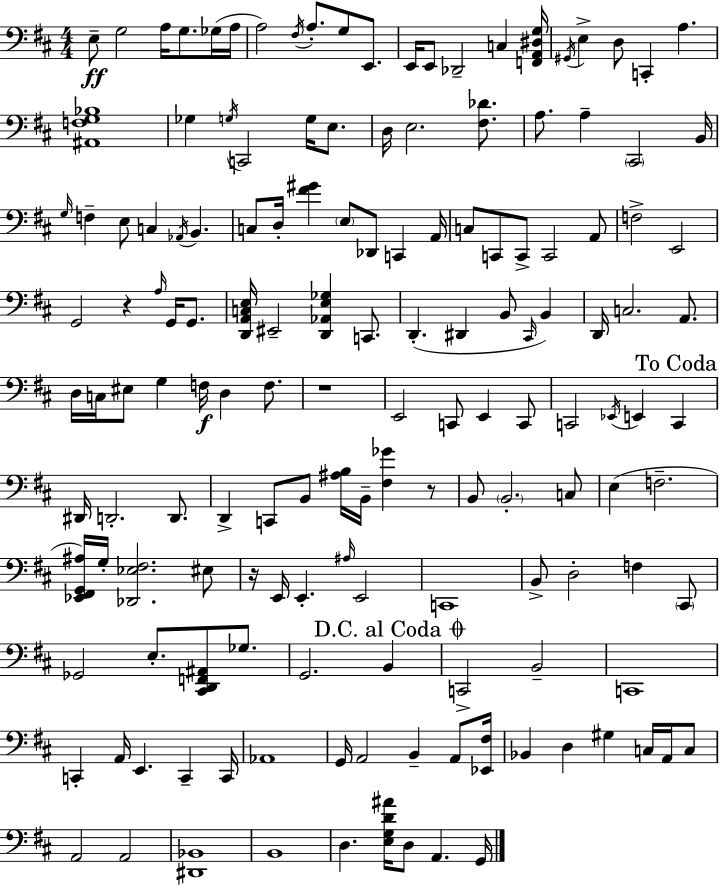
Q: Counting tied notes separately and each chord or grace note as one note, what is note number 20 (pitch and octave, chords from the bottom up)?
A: C2